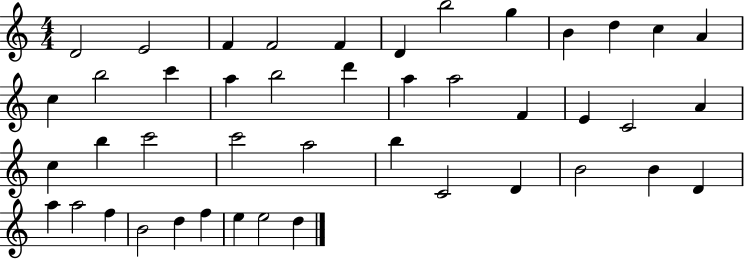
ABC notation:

X:1
T:
M:4/4
L:1/8
K:C
D4 E4 | F2 F4 F2 | D2 b4 g2 | B2 d2 c2 A2 |
c2 b4 c'2 | a2 b4 d'2 | a2 a4 F2 | E2 C4 A2 |
c2 b2 c'4 | c'4 a4 | b2 C4 D2 | B4 B2 D2 |
a2 a4 f2 | B4 d2 f2 | e2 e4 d2 |]